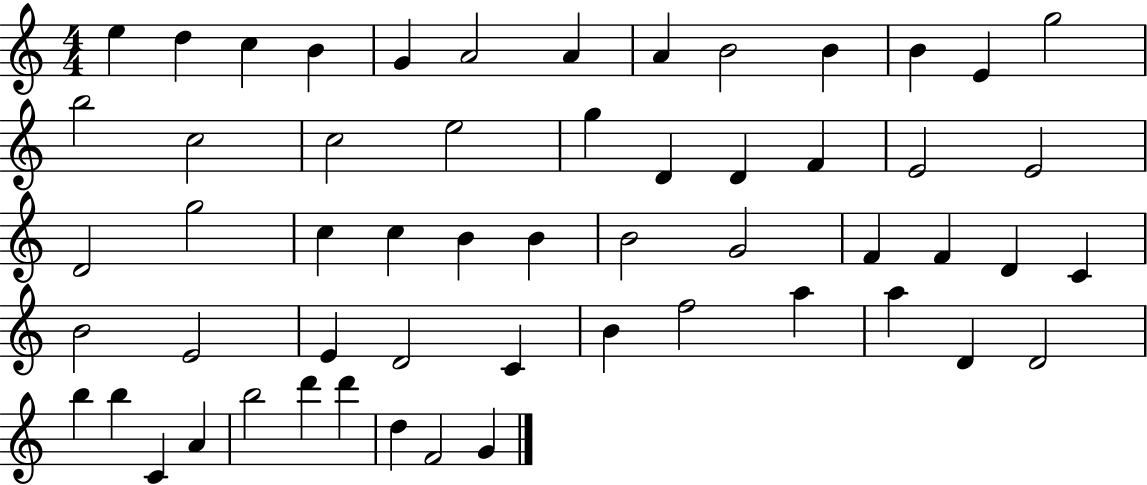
E5/q D5/q C5/q B4/q G4/q A4/h A4/q A4/q B4/h B4/q B4/q E4/q G5/h B5/h C5/h C5/h E5/h G5/q D4/q D4/q F4/q E4/h E4/h D4/h G5/h C5/q C5/q B4/q B4/q B4/h G4/h F4/q F4/q D4/q C4/q B4/h E4/h E4/q D4/h C4/q B4/q F5/h A5/q A5/q D4/q D4/h B5/q B5/q C4/q A4/q B5/h D6/q D6/q D5/q F4/h G4/q